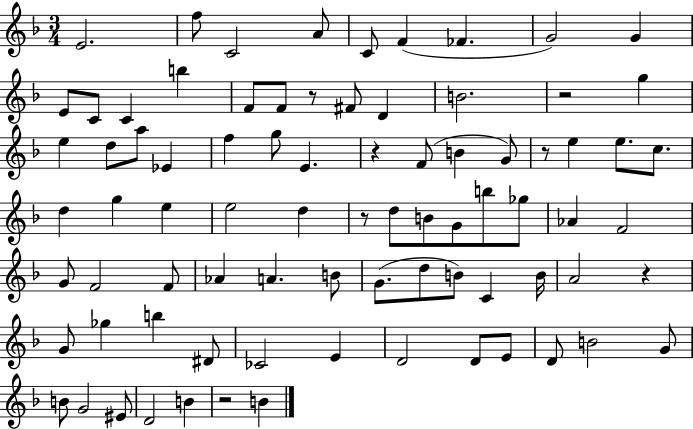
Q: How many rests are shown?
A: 7